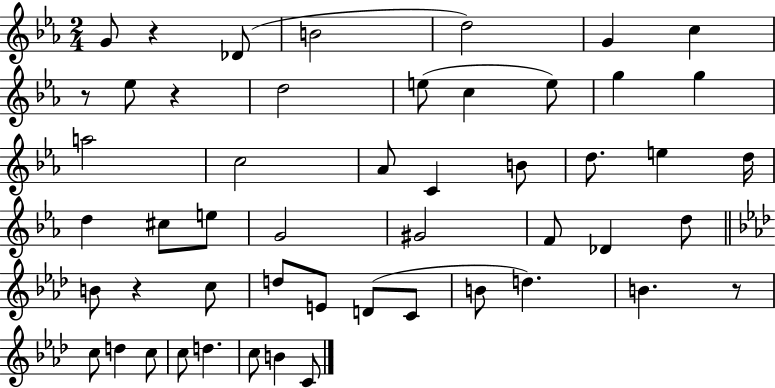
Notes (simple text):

G4/e R/q Db4/e B4/h D5/h G4/q C5/q R/e Eb5/e R/q D5/h E5/e C5/q E5/e G5/q G5/q A5/h C5/h Ab4/e C4/q B4/e D5/e. E5/q D5/s D5/q C#5/e E5/e G4/h G#4/h F4/e Db4/q D5/e B4/e R/q C5/e D5/e E4/e D4/e C4/e B4/e D5/q. B4/q. R/e C5/e D5/q C5/e C5/e D5/q. C5/e B4/q C4/e